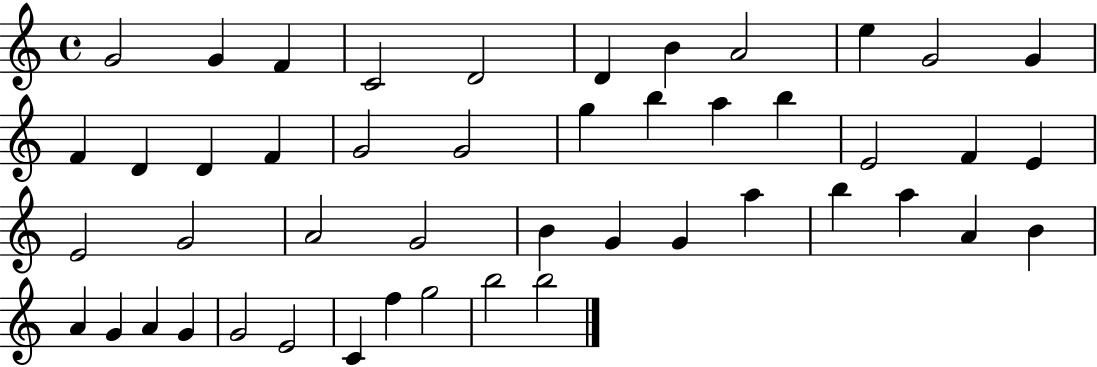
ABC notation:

X:1
T:
M:C
L:1/8
K:C
G4 G2 F2 | C4 D4 | D2 B2 A4 | e2 G4 G2 |
F2 D2 D2 F2 | G4 G4 | g2 b2 a2 b2 | E4 F2 E2 |
E4 G4 | A4 G4 | B2 G2 G2 a2 | b2 a2 A2 B2 |
A2 G2 A2 G2 | G4 E4 | C2 f2 g4 | b4 b4 |]